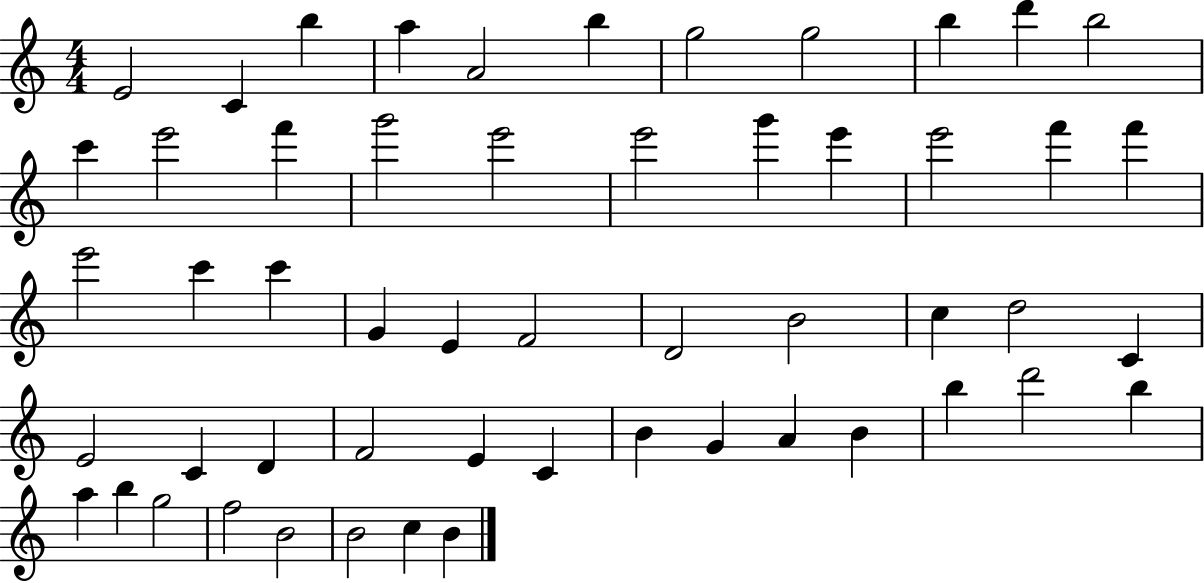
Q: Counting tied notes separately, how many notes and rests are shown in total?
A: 54